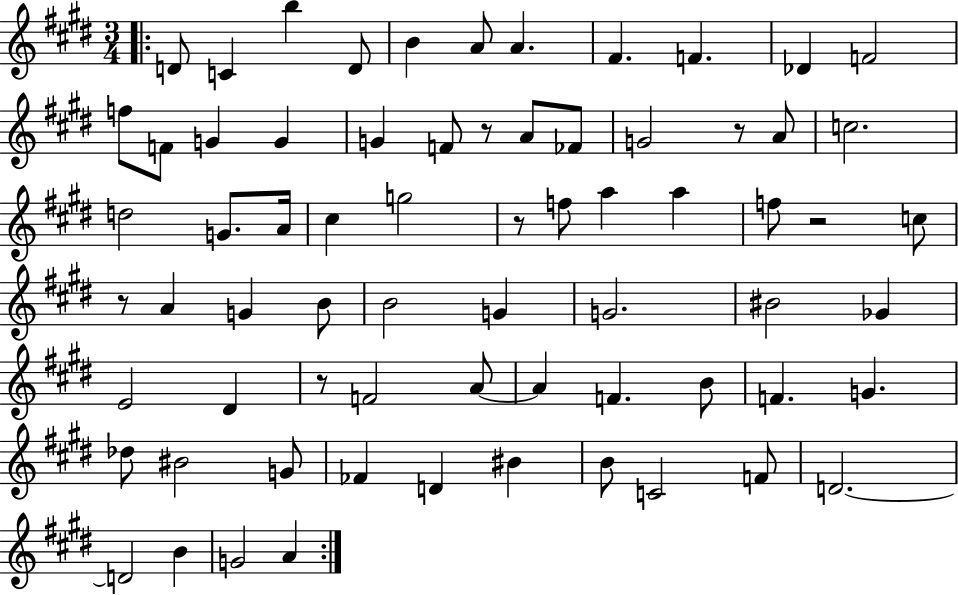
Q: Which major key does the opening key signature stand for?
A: E major